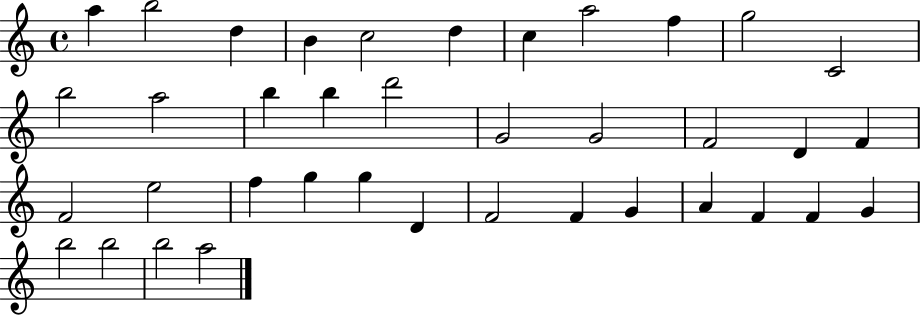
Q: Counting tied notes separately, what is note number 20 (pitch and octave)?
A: D4